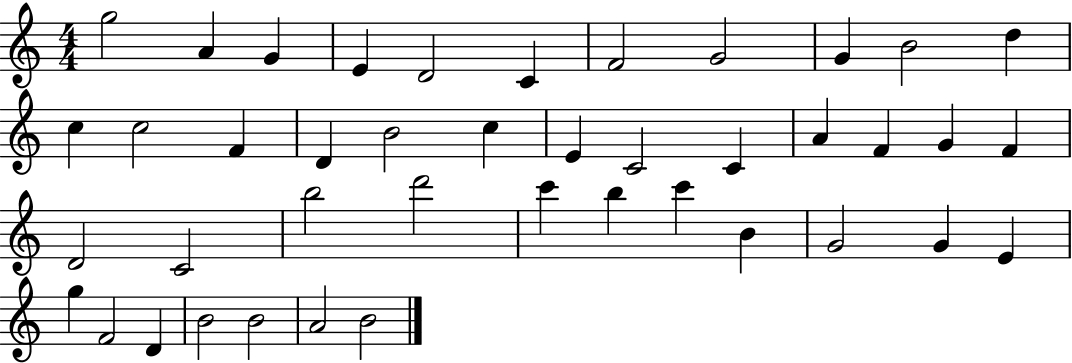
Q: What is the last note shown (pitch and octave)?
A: B4